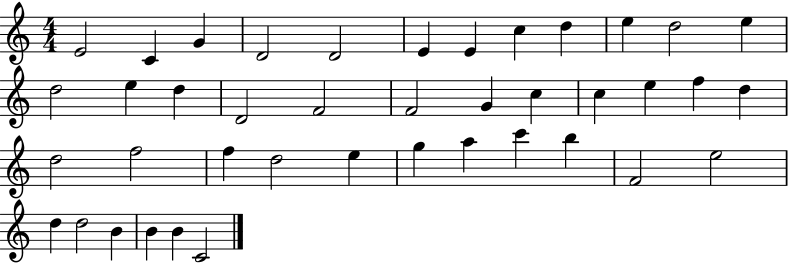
X:1
T:
M:4/4
L:1/8
K:C
E4 C2 G2 | D4 D4 | E2 E2 c2 d2 | e2 d4 e2 |
d4 e2 d2 | D4 F4 | F4 G2 c2 | c2 e2 f2 d2 |
d4 f4 | f2 d4 e2 | g2 a2 c'2 b2 | F4 e4 |
d2 d4 B2 | B2 B2 C4 |]